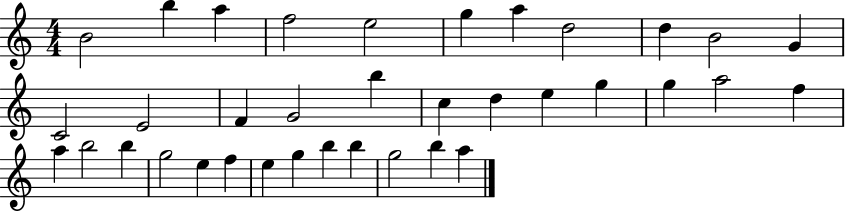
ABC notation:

X:1
T:
M:4/4
L:1/8
K:C
B4 b2 a2 | f4 e4 | g2 a2 d4 | d2 B4 G2 |
C4 E4 | F2 G4 b2 | c2 d2 e2 g2 | g2 a4 f2 |
a2 b4 b2 | g4 e2 f2 | e2 g2 b2 b2 | g4 b2 a2 |]